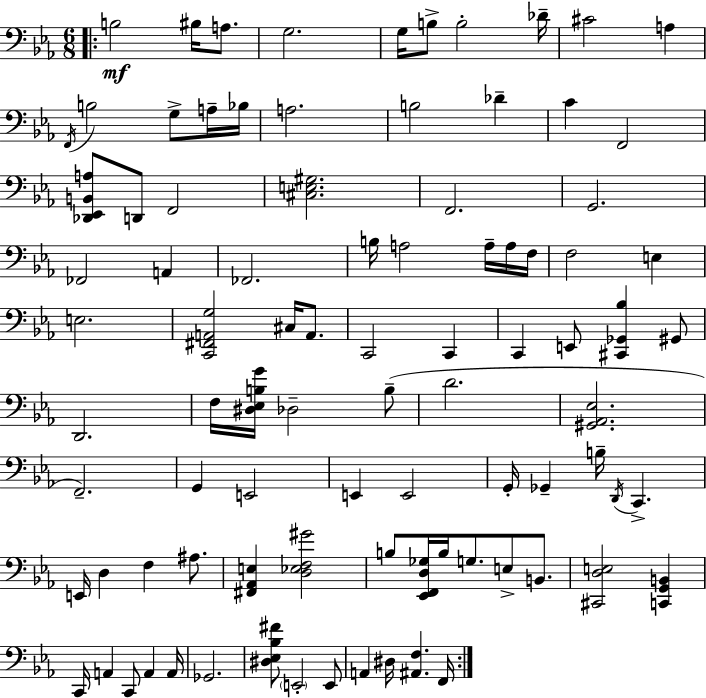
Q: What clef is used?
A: bass